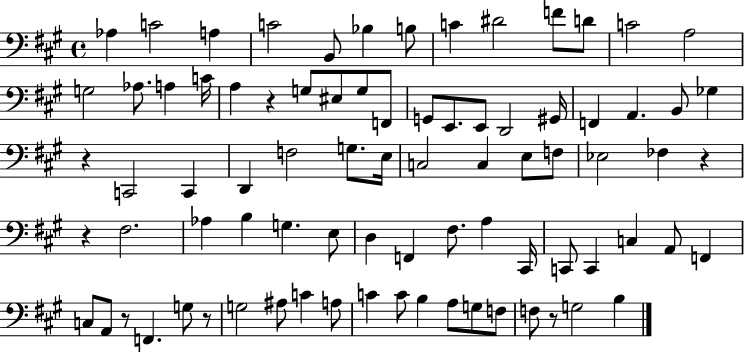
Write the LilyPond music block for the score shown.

{
  \clef bass
  \time 4/4
  \defaultTimeSignature
  \key a \major
  aes4 c'2 a4 | c'2 b,8 bes4 b8 | c'4 dis'2 f'8 d'8 | c'2 a2 | \break g2 aes8. a4 c'16 | a4 r4 g8 eis8 g8 f,8 | g,8 e,8. e,8 d,2 gis,16 | f,4 a,4. b,8 ges4 | \break r4 c,2 c,4 | d,4 f2 g8. e16 | c2 c4 e8 f8 | ees2 fes4 r4 | \break r4 fis2. | aes4 b4 g4. e8 | d4 f,4 fis8. a4 cis,16 | c,8 c,4 c4 a,8 f,4 | \break c8 a,8 r8 f,4. g8 r8 | g2 ais8 c'4 a8 | c'4 c'8 b4 a8 g8 f8 | f8 r8 g2 b4 | \break \bar "|."
}